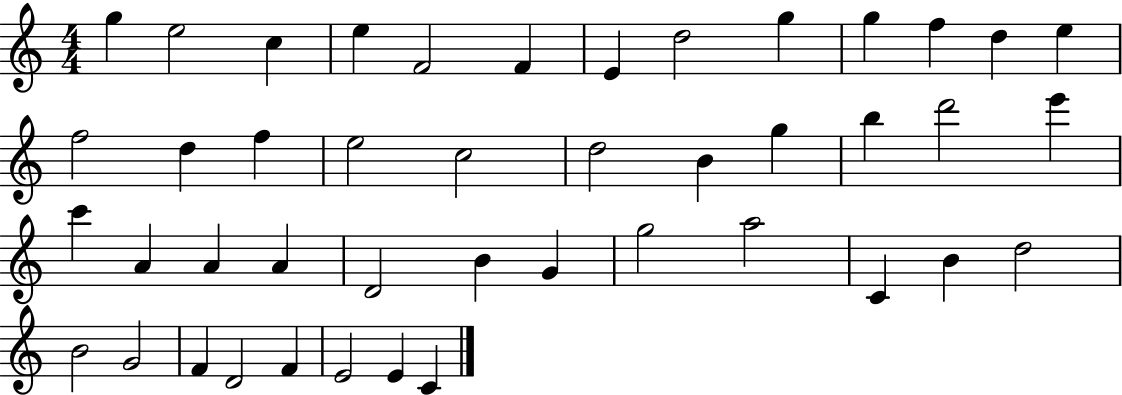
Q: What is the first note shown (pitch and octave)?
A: G5